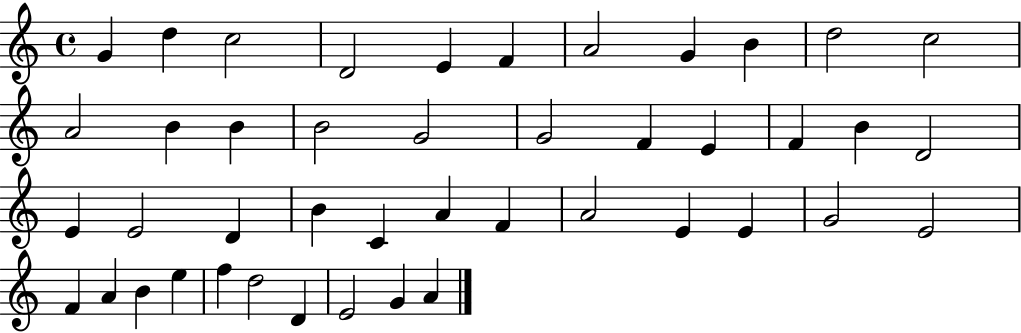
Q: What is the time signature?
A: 4/4